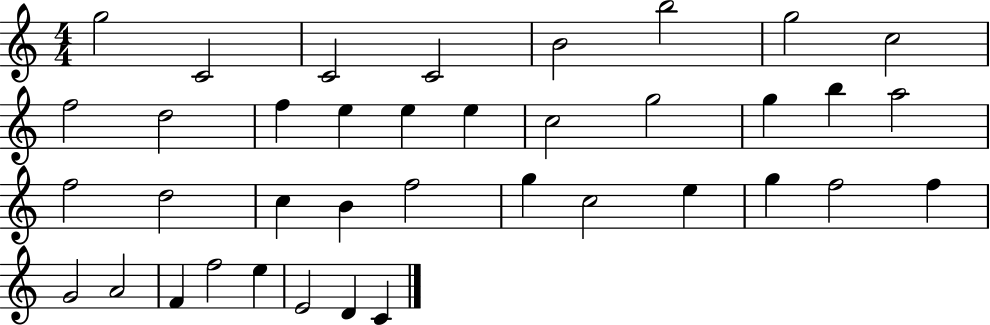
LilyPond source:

{
  \clef treble
  \numericTimeSignature
  \time 4/4
  \key c \major
  g''2 c'2 | c'2 c'2 | b'2 b''2 | g''2 c''2 | \break f''2 d''2 | f''4 e''4 e''4 e''4 | c''2 g''2 | g''4 b''4 a''2 | \break f''2 d''2 | c''4 b'4 f''2 | g''4 c''2 e''4 | g''4 f''2 f''4 | \break g'2 a'2 | f'4 f''2 e''4 | e'2 d'4 c'4 | \bar "|."
}